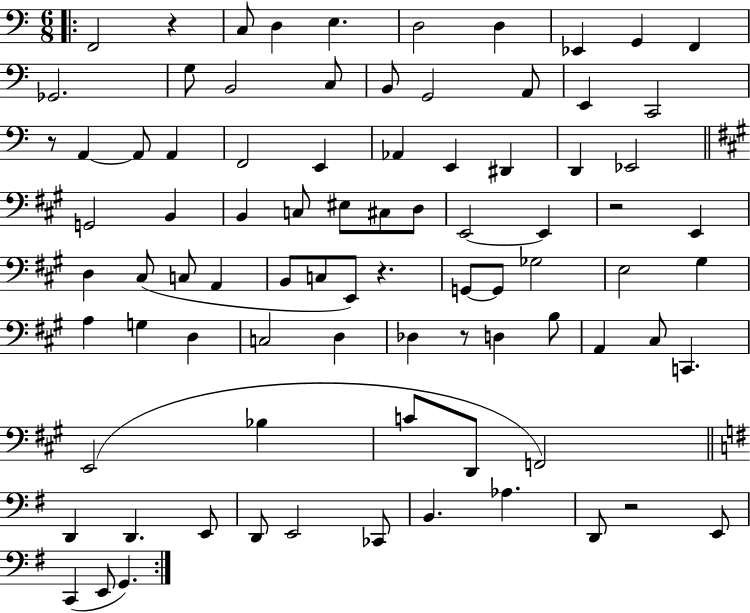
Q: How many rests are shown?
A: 6